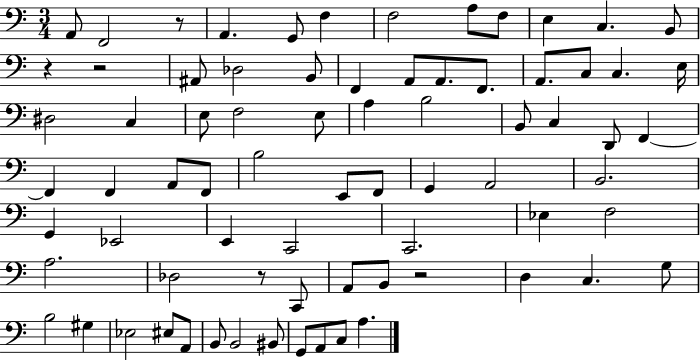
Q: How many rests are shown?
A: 5